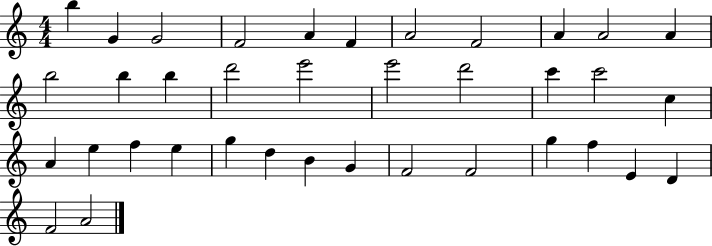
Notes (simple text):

B5/q G4/q G4/h F4/h A4/q F4/q A4/h F4/h A4/q A4/h A4/q B5/h B5/q B5/q D6/h E6/h E6/h D6/h C6/q C6/h C5/q A4/q E5/q F5/q E5/q G5/q D5/q B4/q G4/q F4/h F4/h G5/q F5/q E4/q D4/q F4/h A4/h